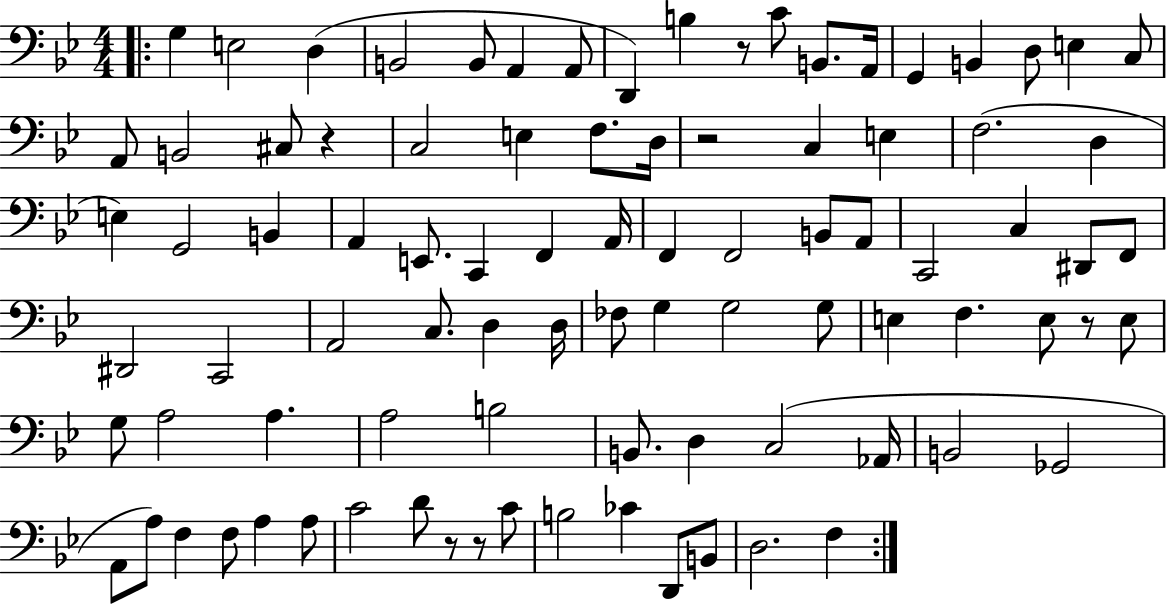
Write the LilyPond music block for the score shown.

{
  \clef bass
  \numericTimeSignature
  \time 4/4
  \key bes \major
  \repeat volta 2 { \bar ".|:" g4 e2 d4( | b,2 b,8 a,4 a,8 | d,4) b4 r8 c'8 b,8. a,16 | g,4 b,4 d8 e4 c8 | \break a,8 b,2 cis8 r4 | c2 e4 f8. d16 | r2 c4 e4 | f2.( d4 | \break e4) g,2 b,4 | a,4 e,8. c,4 f,4 a,16 | f,4 f,2 b,8 a,8 | c,2 c4 dis,8 f,8 | \break dis,2 c,2 | a,2 c8. d4 d16 | fes8 g4 g2 g8 | e4 f4. e8 r8 e8 | \break g8 a2 a4. | a2 b2 | b,8. d4 c2( aes,16 | b,2 ges,2 | \break a,8 a8) f4 f8 a4 a8 | c'2 d'8 r8 r8 c'8 | b2 ces'4 d,8 b,8 | d2. f4 | \break }
}